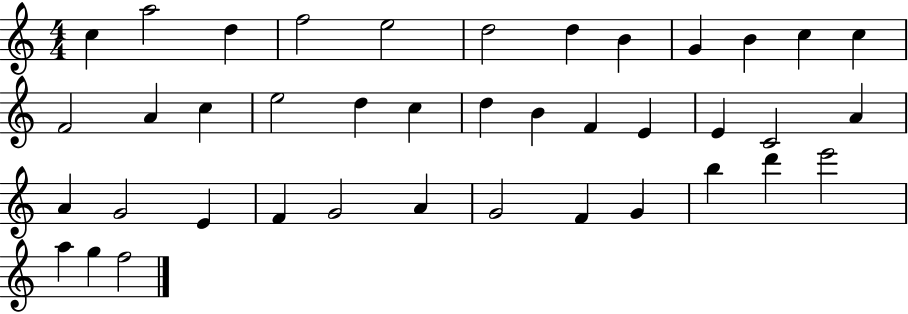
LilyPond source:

{
  \clef treble
  \numericTimeSignature
  \time 4/4
  \key c \major
  c''4 a''2 d''4 | f''2 e''2 | d''2 d''4 b'4 | g'4 b'4 c''4 c''4 | \break f'2 a'4 c''4 | e''2 d''4 c''4 | d''4 b'4 f'4 e'4 | e'4 c'2 a'4 | \break a'4 g'2 e'4 | f'4 g'2 a'4 | g'2 f'4 g'4 | b''4 d'''4 e'''2 | \break a''4 g''4 f''2 | \bar "|."
}